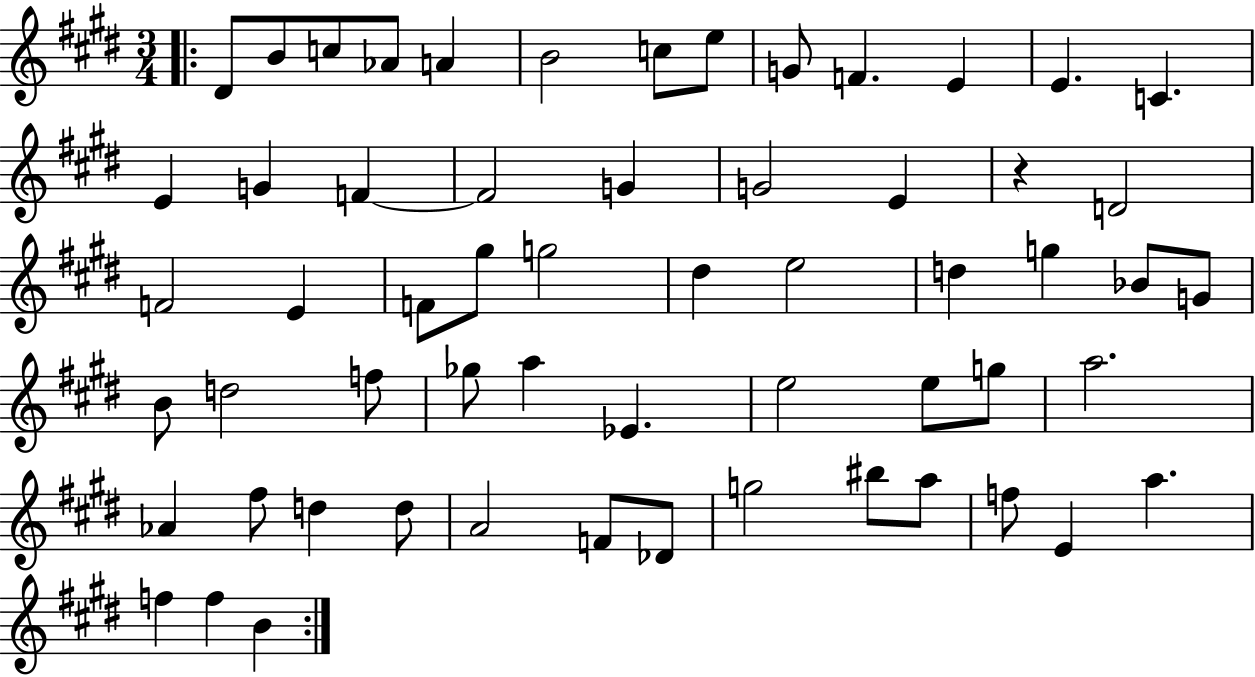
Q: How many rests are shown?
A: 1